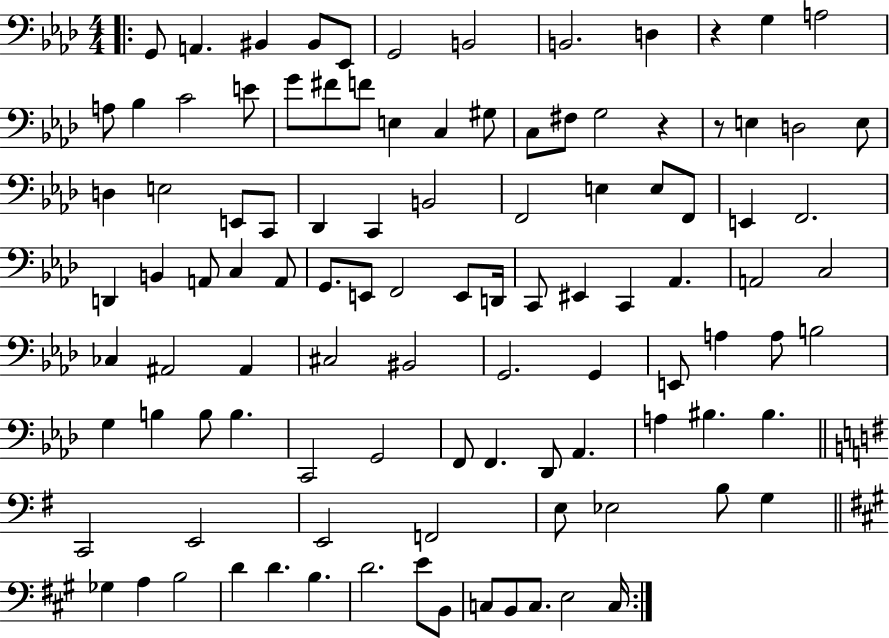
X:1
T:
M:4/4
L:1/8
K:Ab clef=bass
|: G,, =A,,3 ^B,,2 ^B,, E,, | G,,4 =B,,4 | =B,,6 =D,2 | z2 G,2 =A,4 |
=A, B,2 C4 =E | G ^F =F =E,2 C,2 ^G, | C, ^F, G,4 z2 | z =E,2 =D,4 =E, |
=D,2 =E,4 =E,, C,, | D,,2 C,,2 =B,,4 | F,,4 =E,2 =E, F,, | =E,,2 F,,6 |
=D,,2 =B,,2 =A,, C,2 =A,, | G,,3/2 =E,, F,,4 =E,, =D,,/2 | C,, ^E,,2 C,,2 A,,3 | =A,,4 C,4 |
_C,2 ^A,,4 ^A,,2 | ^C,4 ^B,,4 | G,,6 G,,2 | =E,, =A,2 =A, =B,4 |
G,2 =B,2 =B, =B,3 | C,,4 G,,4 | F,, F,,3 D,, A,,3 | =A,2 ^B,3 ^B,3 ||
K:G clef=bass
C,,4 E,,4 | E,,4 =F,,4 | E, _E,4 B, G,2 ||
K:A clef=bass
_G,2 A,2 B,4 | D2 D3 B,3 | D6 E B,, | =C, B,, =C,3/2 E,4 =C,/2 :|